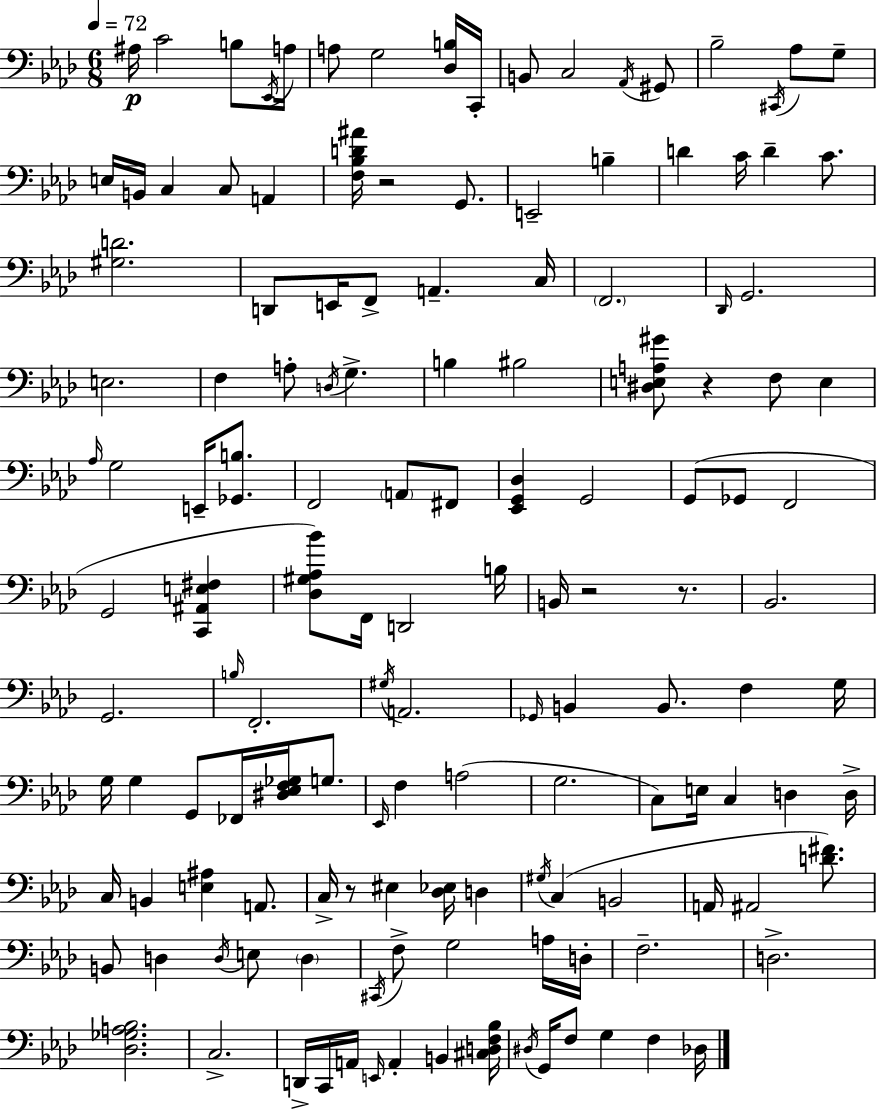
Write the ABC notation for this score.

X:1
T:
M:6/8
L:1/8
Q:1/4=72
K:Fm clef=bass
!p!^A,/2 C4 =B, {/E,,/2} =A,/2 | =A, G,4 [D,=B,]/2 .C,,/2 | =B,, C,4 {/A,,/2} ^G,, | !tenuto!B,4 {/^C,,/2} A, !tenuto!G, |
=E,/2 =B,,/2 C,2 C, =A,,2 | [F,B,=D^A]/2 z4 G,,3/2 | !tenuto!=E,,4 !tenuto!=B,2 | =D2 C/2 !tenuto!=D2 C3/2 |
[^G,=D]6 | =D,, =E,,/2 !accent!F,, !tenuto!=A,,3 C,/2 | F,,6 | {D,,/2} G,,6 |
=E,6 | F,2 .=A, {/=D,/2} !accent!G,3 | =B,2 ^B,4 | [^D,=E,=A,^G] z2 F, =E,2 |
{A,/2} G,4 !tenuto!=E,,/2 [_G,,=B,]3/2 | F,,4 =A,, ^F,, | [E,,G,,D,]2 G,,4 | (G,, _G,, F,,4 |
G,,4 [C,,^A,,=E,^F,]2 | [D,^G,A,B]) F,,/2 =D,,4 =B,/2 | =B,,/2 z4 z3/2 | B,,6 |
G,,6 | {=B,/2} .F,,6 | {/^G,/2} =A,,6 | {_G,,/2} =B,,2 =B,,3/2 F,2 =G,/2 |
G,/2 G,2 G,, _F,,/2 [^D,E,=F,_G,]/2 =G,3/2 | {E,,/2} F,2 (=A,4 | G,6 | C,) =E,/2 C,2 =D,2 !accent!=D,/2 |
C,/2 =B,,2 [=E,^A,]2 =A,,3/2 | !accent!C,/2 z ^E,2 [D,_E,]/2 =D,2 | {/^G,/2} (C,2 =B,,4 | =A,,/2 ^A,,4 [=D^F]3/2) |
=B,, =D,2 {/=D,/2} =E, =D,2 | {/^C,,/2} !accent!F, G,4 =A,/2 .=D,/2 | !tenuto!F,6 | !accent!=D,6 |
[D,_G,=A,B,]6 | !accent!C,6 | !accent!=D,,/2 C,,/2 =A,,/2 {=E,,/2} .=A,,2 =B,,2 [^C,=D,F,_B,]/2 | {/^D,/2} G,,/2 F, G,2 F,2 _D,/2 |]